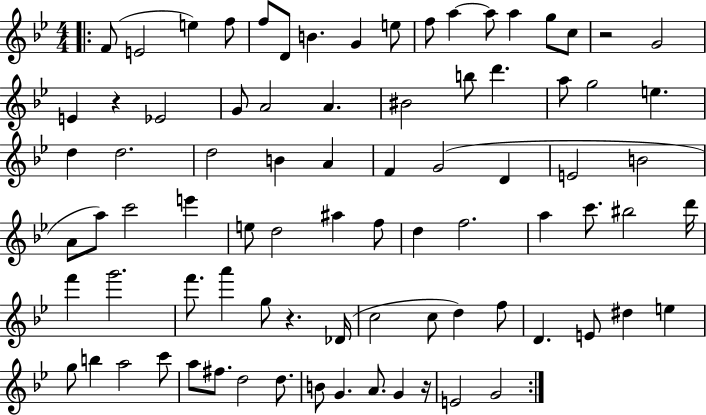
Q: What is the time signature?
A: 4/4